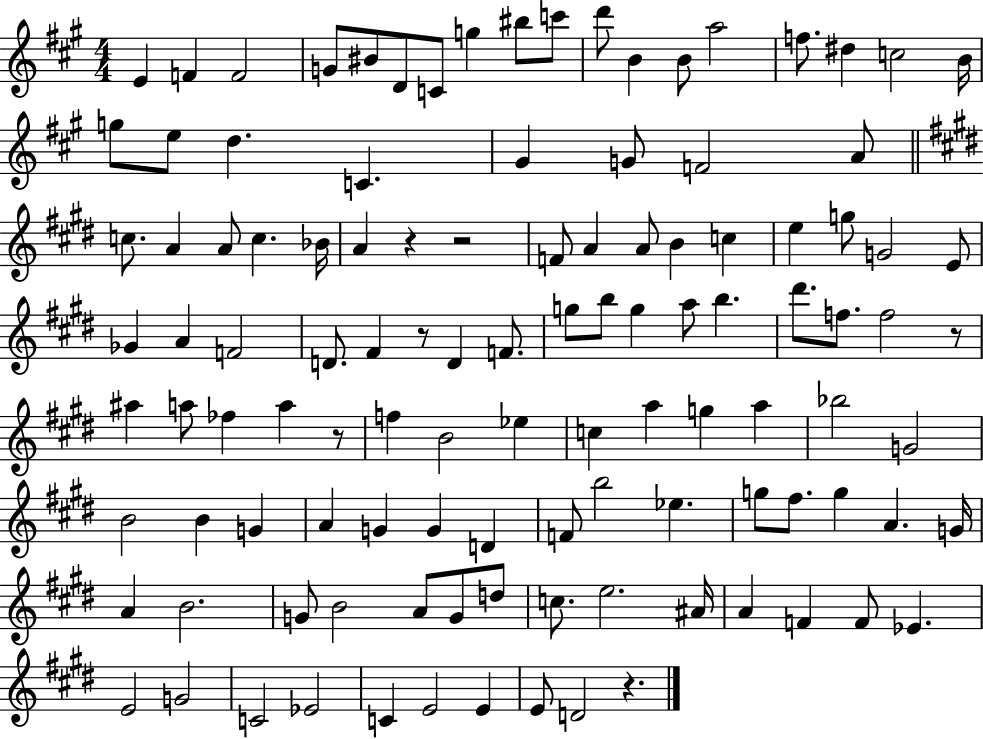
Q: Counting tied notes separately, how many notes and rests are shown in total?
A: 113